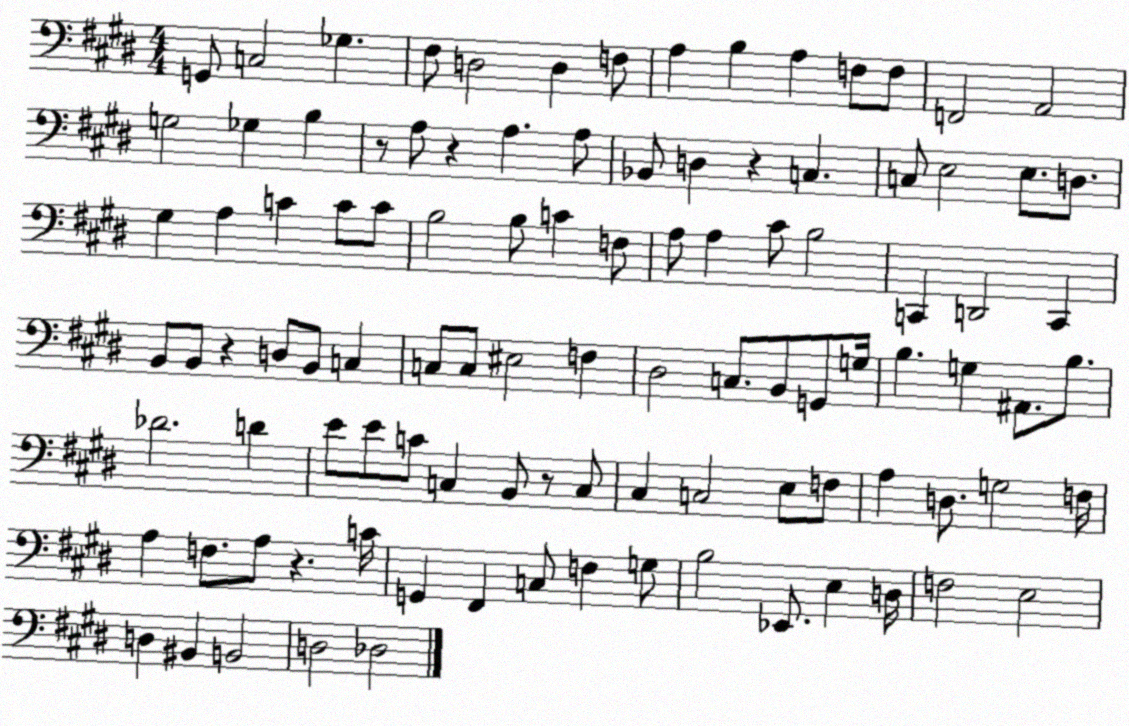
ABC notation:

X:1
T:
M:4/4
L:1/8
K:E clef=bass
=G,, =C,4 _G,3 | F, =D,4 =D,2 =F, | A,2 B,2 A,2 =F, =F, | =F,,4 A,,4 |
=G,4 _G,2 B,2 | z A, z2 A,3 A, | _B,, =D,2 z2 =C,3 | =C, E,4 E,3/2 =D,3/2 |
G,2 A,2 =C2 =C =C | B,4 B, =C2 =F, | A, A,2 C B,4 | =C,,2 =D,,4 =C,,2 |
B,, B,, z2 =D, B,, =C,2 | =C, =C, ^E,4 =F,2 | D,4 =C,3/2 B,, =G,, =G,/2 | B,3 =G,2 ^A,,3/2 B,3/2 |
_D6 =D2 | E E =C =C,2 B,, z =C, | C,2 =C,4 E, =F, | A,2 =D,3/2 =G,4 =F,/2 |
A,2 =F,3/2 A, z3 =C/2 | =G,,2 F,,2 =C, =F,2 =G, | B,4 _E,,3/2 =E,2 =D,/2 | =F,4 E,4 |
=D,2 ^B,,2 =B,,4 | =D,4 _D,4 |]